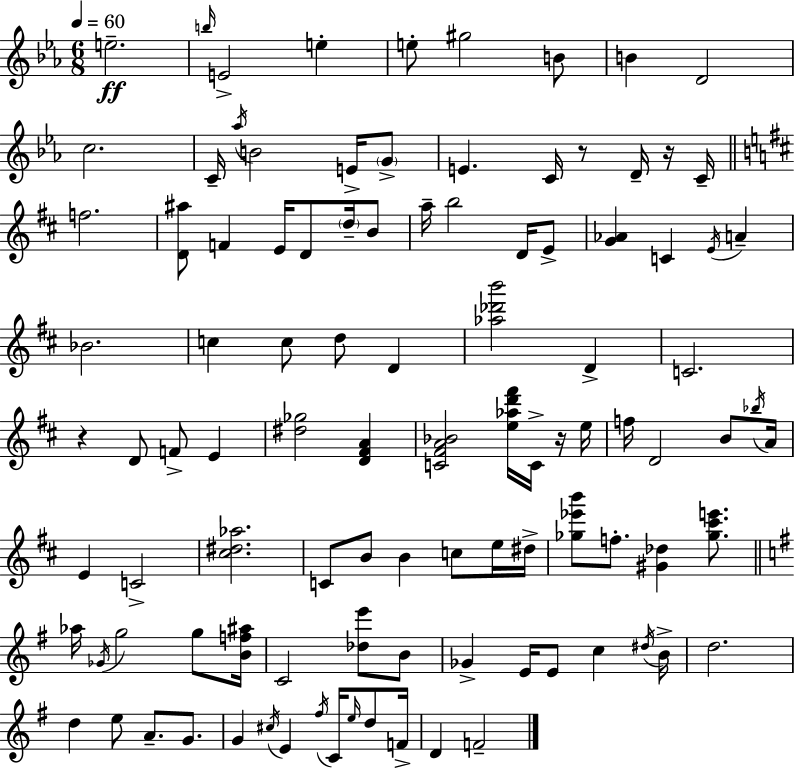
{
  \clef treble
  \numericTimeSignature
  \time 6/8
  \key ees \major
  \tempo 4 = 60
  e''2.--\ff | \grace { b''16 } e'2-> e''4-. | e''8-. gis''2 b'8 | b'4 d'2 | \break c''2. | c'16-- \acciaccatura { aes''16 } b'2 e'16-> \parenthesize g'8-> | e'4. c'16 r8 d'16-- r16 c'16-- | \bar "||" \break \key b \minor f''2. | <d' ais''>8 f'4 e'16 d'8 \parenthesize d''16-- b'8 | a''16-- b''2 d'16 e'8-> | <g' aes'>4 c'4 \acciaccatura { e'16 } a'4-- | \break bes'2. | c''4 c''8 d''8 d'4 | <aes'' des''' b'''>2 d'4-> | c'2. | \break r4 d'8 f'8-> e'4 | <dis'' ges''>2 <d' fis' a'>4 | <c' fis' a' bes'>2 <e'' aes'' d''' fis'''>16 c'16-> r16 e''16 | f''16 d'2 b'8 \acciaccatura { bes''16 } a'16 | \break e'4 c'2-> | <cis'' dis'' aes''>2. | c'8 b'8 b'4 c''8 e''16 dis''16-> | <ges'' ees''' b'''>8 f''8.-. <gis' des''>4 <ges'' cis''' e'''>8. | \break \bar "||" \break \key e \minor aes''16 \acciaccatura { ges'16 } g''2 g''8 <b' f'' ais''>16 | c'2 <des'' e'''>8 b'8 | ges'4-> e'16 e'8 c''4 \acciaccatura { dis''16 } b'16-> | d''2. | \break d''4 e''8 a'8.-- g'8. | g'4 \acciaccatura { cis''16 } e'4 \acciaccatura { fis''16 } c'16 \grace { e''16 } d''8 f'16-> | d'4 f'2-- | \bar "|."
}